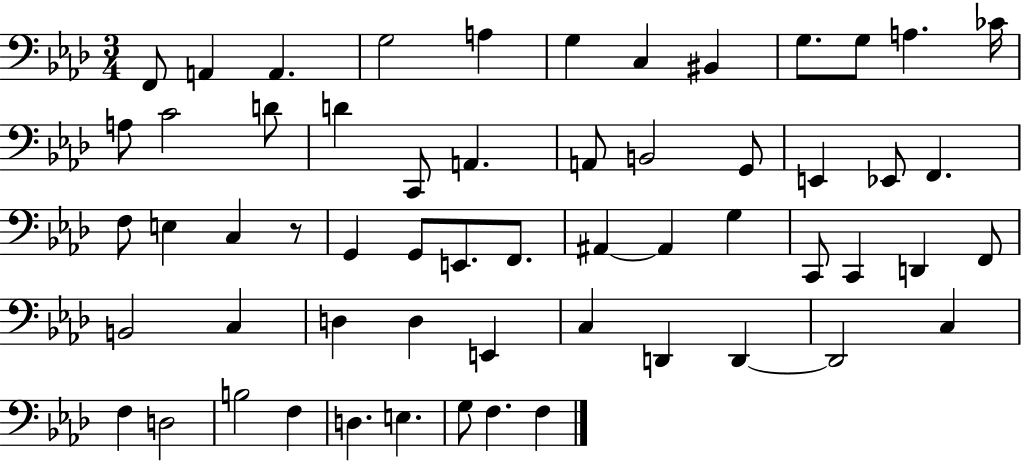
X:1
T:
M:3/4
L:1/8
K:Ab clef=bass
F,, =A,,2 =A,,3 | G,4 =A,2 | G,2 C,2 ^B,,2 | G,3/2 G, =A,3 _C/2 |
=A, C4 =D | =D2 C,, =A,,3 | =A,, =B,,4 G,, | =E,,2 _E,, F,,3 |
F, =E,2 C,2 z | G,,2 G,, =E,,3/2 F,,3/2 | ^A,,2- ^A,,2 G,2 | C,, C,,2 =D,,2 F,, |
=B,,4 C,2 | =D,2 =D,2 =E,,2 | C,2 =D,,2 =D,,2- | =D,,4 C,2 |
F,2 =D,4 | =B,4 F,2 | =D,3 =E,3 | G, F,3 F,2 |]